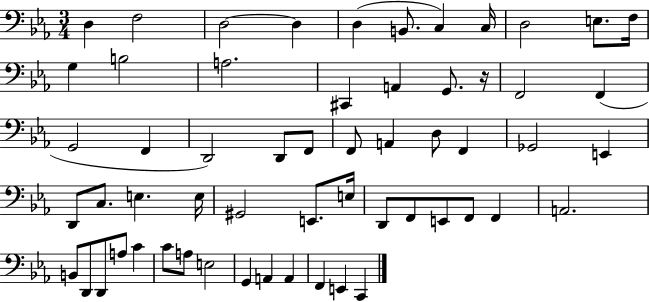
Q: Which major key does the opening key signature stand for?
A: Eb major